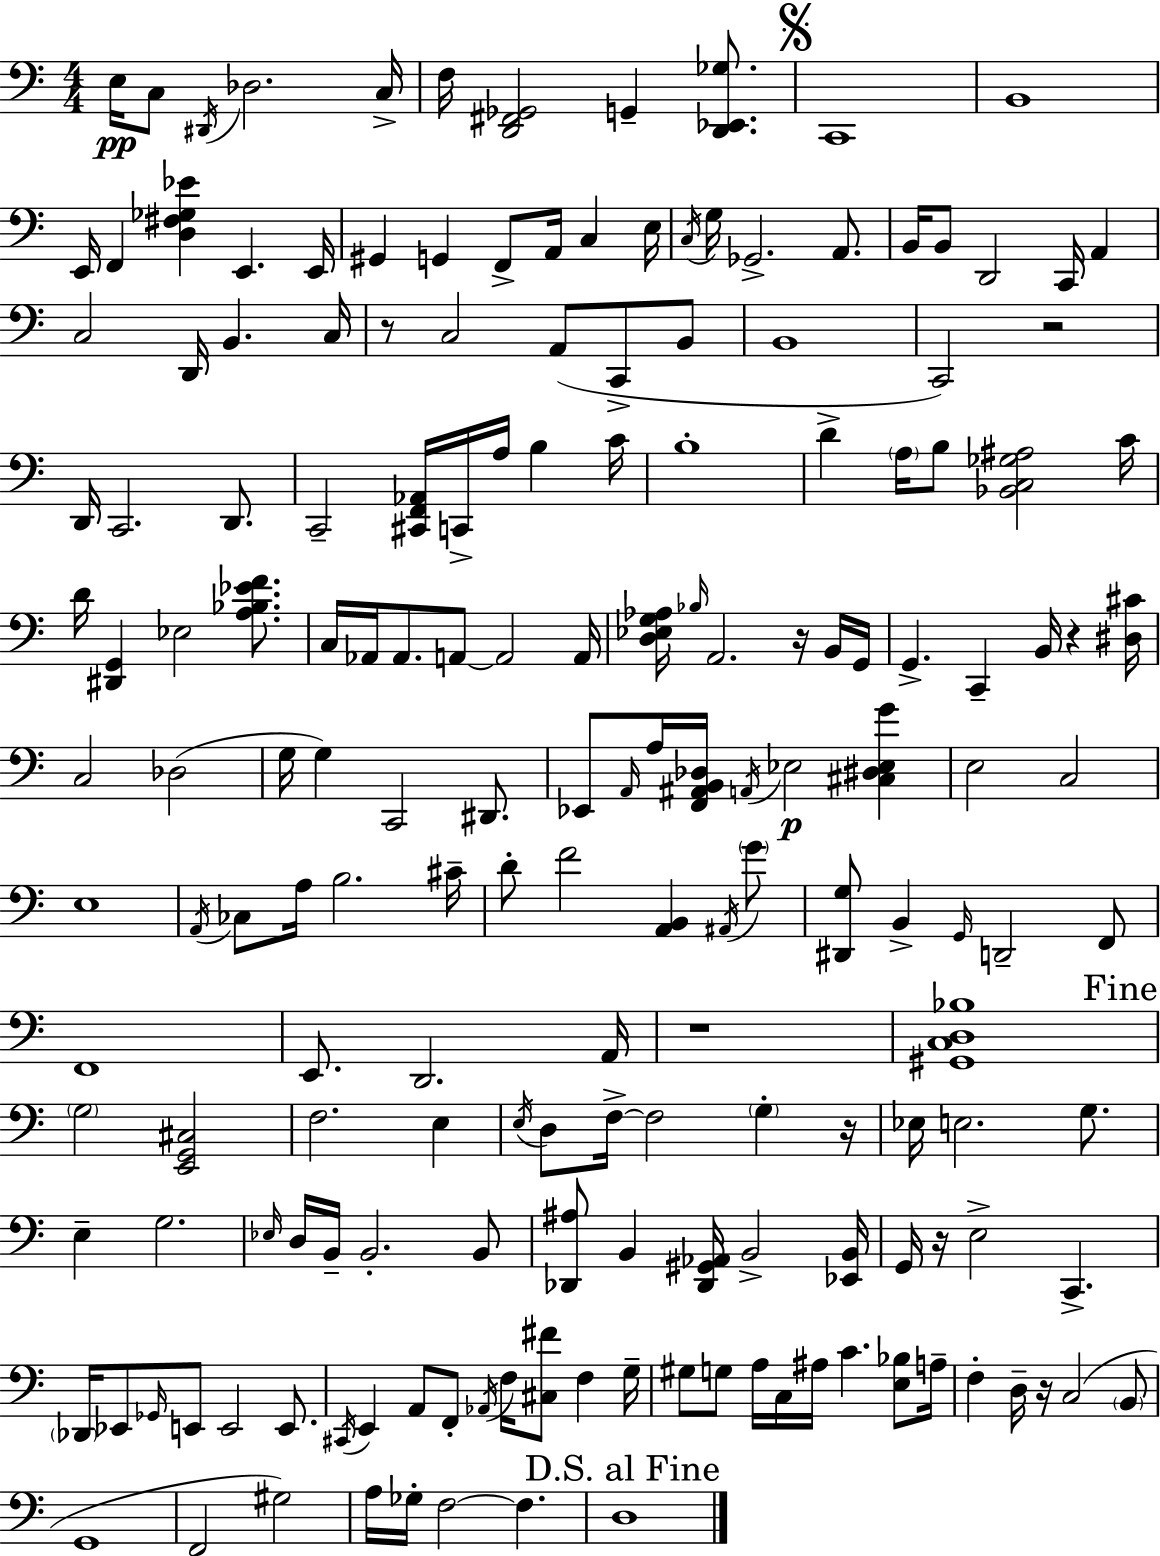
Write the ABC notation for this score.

X:1
T:
M:4/4
L:1/8
K:Am clef=bass
!pp!E,/2 C, {/^D,,/2} _D,6 !accent!C,/2 | F,/2 [D,,^F,,_G,,]4 !tenuto!=G,,2 [D,,_E,,_G,]3/2 !segno!| C,,8 | B,,8 |
E,,/2 F,,2 [D,^F,_G,_E]2 =E,,3 =E,,/2 | ^G,,2 =G,,2 !accent!F,, A,,/2 C,2 E,/2 | {/C,/2} G,/2 !accent!_G,,6 A,,3/2 | B,,/2 B,, D,,4 C,,/2 A,,2 |
C,4 D,,/2 B,,3 C,/2 | z C,4 (A,, !accent!C,, B,, | B,,8 | C,,4) z4 |
D,,/2 C,,6 D,,3/2 | !tenuto!C,,4 [^C,,F,,_A,,]/2 !accent!=C,,/2 =A,/2 B,2 =C/2 | .B,8 | !accent!D2 A,/2 B, [_B,,C,_G,^A,]4 C/2 |
D/2 [^D,,G,,]2 _E,4 [A,_B,_EF]3/2 | C,/2 _A,,/2 _A,,3/2 =A,,- =A,,4 =A,,/2 | [D,_E,G,_A,]/2 {_B,/2} =A,,6 z/2 =B,,/2 G,,/2 | !accent!G,,3 !tenuto!C,,2 B,,/2 z2 [^D,^C]/2 |
C,4 (_D,4 | G,/2 G,2) C,,4 ^D,,3/2 | _E,, {A,,/2} A,/2 [F,,^A,,B,,_D,]/2 {/=A,,/2} !p!_E,4 [^C,^D,_E,G]2 | E,4 C,4 |
E,8 | {/A,,/2} _C, A,/2 B,6 !tenuto!^C/2 | .D F4 [A,,B,,]2 {/^A,,/2} G | [^D,,G,] !accent!B,,2 {G,,/2} !tenuto!=D,,4 F,, |
F,,8 | E,,3/2 D,,6 A,,/2 | z8 | [^G,,C,D,_B,]8 "^Fine"|
G,4 [E,,G,,^C,]4 | F,6 E,2 | {/E,/2} D, !accent!F,/2- F,4 .G,2 z/2 | _E,/2 =E,6 G,3/2 |
!tenuto!E,2 G,6 | {_E,/2} D,/2 !tenuto!B,,/2 .B,,6 B,, | [_D,,^A,] B,,2 [_D,,^G,,_A,,]/2 !accent!B,,4 [_E,,B,,]/2 | G,,/2 z/2 !accent!E,4 !accent!C,,3 |
_D,,/2 _E,, {_G,,/2} =E,, =E,,4 =E,,3/2 | {/^C,,/2} E,,2 A,, .F,, {/_A,,/2} F,/2 [^C,^F] =F,2 !tenuto!G,/2 | ^G, =G, A,/2 C,/2 ^A,/2 C3 [E,_B,] !tenuto!=A,/2 | .F,2 !tenuto!D,/2 z/2 (C,4 B,, |
G,,8 | F,,4 ^G,4) | A,/2 ._G,/2 F,4- F,3 | D,8 "^D.S. al Fine"|]